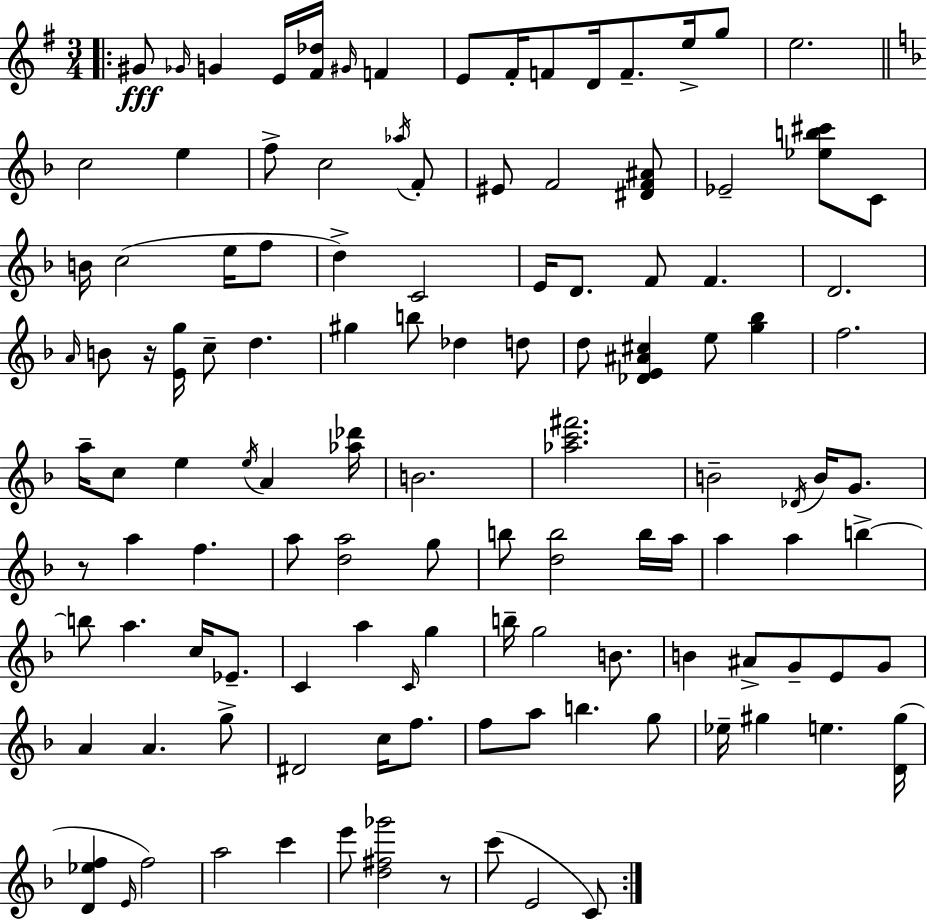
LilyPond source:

{
  \clef treble
  \numericTimeSignature
  \time 3/4
  \key e \minor
  \repeat volta 2 { \bar ".|:" gis'8\fff \grace { ges'16 } g'4 e'16 <fis' des''>16 \grace { gis'16 } f'4 | e'8 fis'16-. f'8 d'16 f'8.-- e''16-> g''8 | e''2. | \bar "||" \break \key f \major c''2 e''4 | f''8-> c''2 \acciaccatura { aes''16 } f'8-. | eis'8 f'2 <dis' f' ais'>8 | ees'2-- <ees'' b'' cis'''>8 c'8 | \break b'16 c''2( e''16 f''8 | d''4->) c'2 | e'16 d'8. f'8 f'4. | d'2. | \break \grace { a'16 } b'8 r16 <e' g''>16 c''8-- d''4. | gis''4 b''8 des''4 d''8 | d''8 <des' e' ais' cis''>4 e''8 <g'' bes''>4 | f''2. | \break a''16-- c''8 e''4 \acciaccatura { e''16 } a'4 <aes'' des'''>16 | b'2. | <aes'' c''' fis'''>2. | b'2-- \acciaccatura { des'16 } b'16 g'8. | \break r8 a''4 f''4. | a''8 <d'' a''>2 g''8 | b''8 <d'' b''>2 b''16 a''16 | a''4 a''4 b''4->~ | \break b''8 a''4. c''16 ees'8.-- | c'4 a''4 \grace { c'16 } g''4 | b''16-- g''2 b'8. | b'4 ais'8-> g'8-- e'8 g'8 | \break a'4 a'4. g''8-> | dis'2 c''16 f''8. | f''8 a''8 b''4. g''8 | ees''16-- gis''4 e''4. <d' gis''>16( | \break <d' ees'' f''>4 \grace { e'16 } f''2) | a''2 c'''4 | e'''8 <d'' fis'' ges'''>2 r8 | c'''8( e'2 c'8) | \break }
}